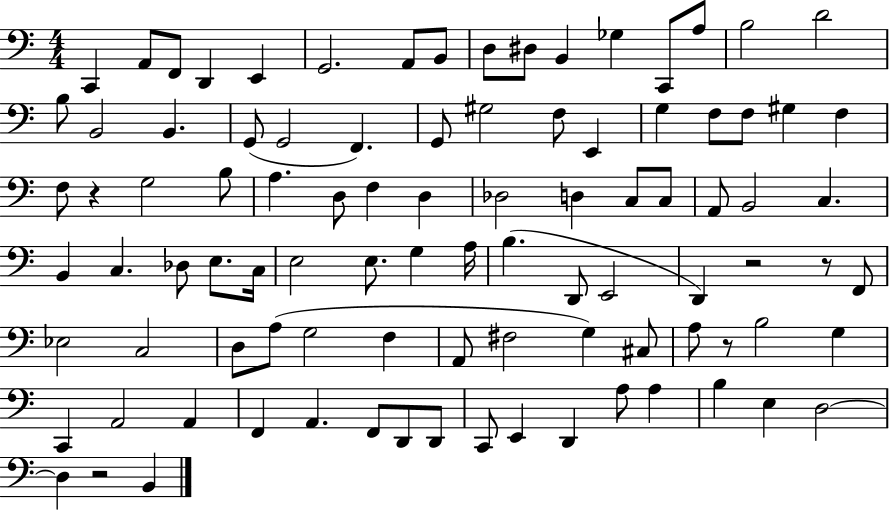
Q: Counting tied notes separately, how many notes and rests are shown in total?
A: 95